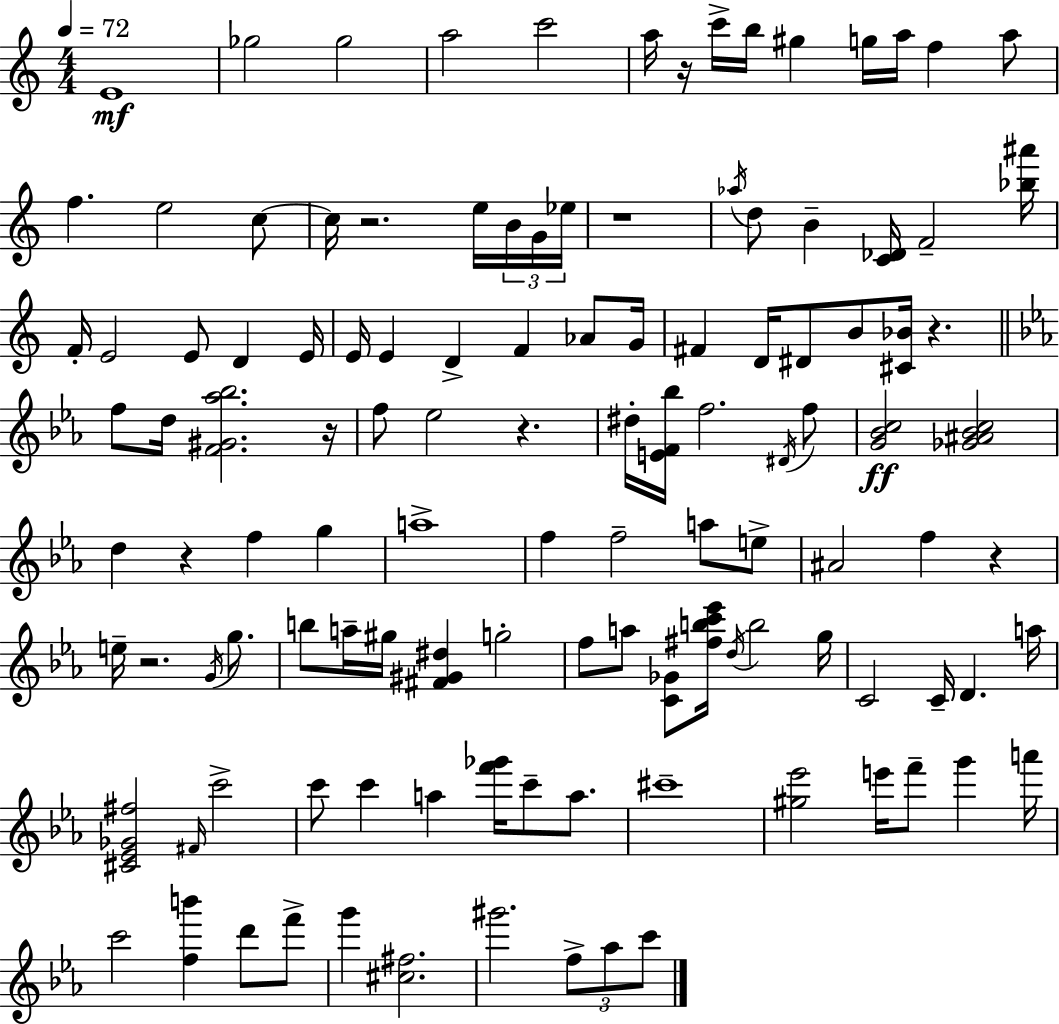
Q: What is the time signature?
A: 4/4